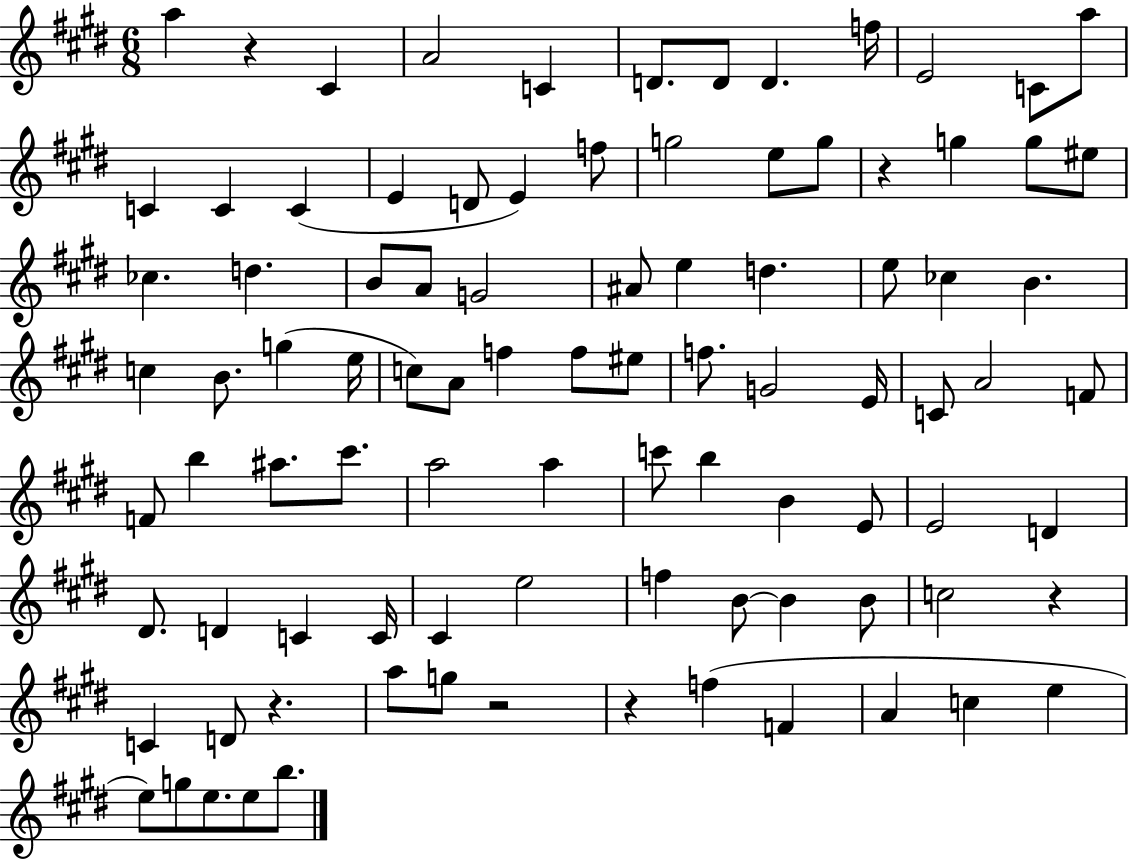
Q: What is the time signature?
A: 6/8